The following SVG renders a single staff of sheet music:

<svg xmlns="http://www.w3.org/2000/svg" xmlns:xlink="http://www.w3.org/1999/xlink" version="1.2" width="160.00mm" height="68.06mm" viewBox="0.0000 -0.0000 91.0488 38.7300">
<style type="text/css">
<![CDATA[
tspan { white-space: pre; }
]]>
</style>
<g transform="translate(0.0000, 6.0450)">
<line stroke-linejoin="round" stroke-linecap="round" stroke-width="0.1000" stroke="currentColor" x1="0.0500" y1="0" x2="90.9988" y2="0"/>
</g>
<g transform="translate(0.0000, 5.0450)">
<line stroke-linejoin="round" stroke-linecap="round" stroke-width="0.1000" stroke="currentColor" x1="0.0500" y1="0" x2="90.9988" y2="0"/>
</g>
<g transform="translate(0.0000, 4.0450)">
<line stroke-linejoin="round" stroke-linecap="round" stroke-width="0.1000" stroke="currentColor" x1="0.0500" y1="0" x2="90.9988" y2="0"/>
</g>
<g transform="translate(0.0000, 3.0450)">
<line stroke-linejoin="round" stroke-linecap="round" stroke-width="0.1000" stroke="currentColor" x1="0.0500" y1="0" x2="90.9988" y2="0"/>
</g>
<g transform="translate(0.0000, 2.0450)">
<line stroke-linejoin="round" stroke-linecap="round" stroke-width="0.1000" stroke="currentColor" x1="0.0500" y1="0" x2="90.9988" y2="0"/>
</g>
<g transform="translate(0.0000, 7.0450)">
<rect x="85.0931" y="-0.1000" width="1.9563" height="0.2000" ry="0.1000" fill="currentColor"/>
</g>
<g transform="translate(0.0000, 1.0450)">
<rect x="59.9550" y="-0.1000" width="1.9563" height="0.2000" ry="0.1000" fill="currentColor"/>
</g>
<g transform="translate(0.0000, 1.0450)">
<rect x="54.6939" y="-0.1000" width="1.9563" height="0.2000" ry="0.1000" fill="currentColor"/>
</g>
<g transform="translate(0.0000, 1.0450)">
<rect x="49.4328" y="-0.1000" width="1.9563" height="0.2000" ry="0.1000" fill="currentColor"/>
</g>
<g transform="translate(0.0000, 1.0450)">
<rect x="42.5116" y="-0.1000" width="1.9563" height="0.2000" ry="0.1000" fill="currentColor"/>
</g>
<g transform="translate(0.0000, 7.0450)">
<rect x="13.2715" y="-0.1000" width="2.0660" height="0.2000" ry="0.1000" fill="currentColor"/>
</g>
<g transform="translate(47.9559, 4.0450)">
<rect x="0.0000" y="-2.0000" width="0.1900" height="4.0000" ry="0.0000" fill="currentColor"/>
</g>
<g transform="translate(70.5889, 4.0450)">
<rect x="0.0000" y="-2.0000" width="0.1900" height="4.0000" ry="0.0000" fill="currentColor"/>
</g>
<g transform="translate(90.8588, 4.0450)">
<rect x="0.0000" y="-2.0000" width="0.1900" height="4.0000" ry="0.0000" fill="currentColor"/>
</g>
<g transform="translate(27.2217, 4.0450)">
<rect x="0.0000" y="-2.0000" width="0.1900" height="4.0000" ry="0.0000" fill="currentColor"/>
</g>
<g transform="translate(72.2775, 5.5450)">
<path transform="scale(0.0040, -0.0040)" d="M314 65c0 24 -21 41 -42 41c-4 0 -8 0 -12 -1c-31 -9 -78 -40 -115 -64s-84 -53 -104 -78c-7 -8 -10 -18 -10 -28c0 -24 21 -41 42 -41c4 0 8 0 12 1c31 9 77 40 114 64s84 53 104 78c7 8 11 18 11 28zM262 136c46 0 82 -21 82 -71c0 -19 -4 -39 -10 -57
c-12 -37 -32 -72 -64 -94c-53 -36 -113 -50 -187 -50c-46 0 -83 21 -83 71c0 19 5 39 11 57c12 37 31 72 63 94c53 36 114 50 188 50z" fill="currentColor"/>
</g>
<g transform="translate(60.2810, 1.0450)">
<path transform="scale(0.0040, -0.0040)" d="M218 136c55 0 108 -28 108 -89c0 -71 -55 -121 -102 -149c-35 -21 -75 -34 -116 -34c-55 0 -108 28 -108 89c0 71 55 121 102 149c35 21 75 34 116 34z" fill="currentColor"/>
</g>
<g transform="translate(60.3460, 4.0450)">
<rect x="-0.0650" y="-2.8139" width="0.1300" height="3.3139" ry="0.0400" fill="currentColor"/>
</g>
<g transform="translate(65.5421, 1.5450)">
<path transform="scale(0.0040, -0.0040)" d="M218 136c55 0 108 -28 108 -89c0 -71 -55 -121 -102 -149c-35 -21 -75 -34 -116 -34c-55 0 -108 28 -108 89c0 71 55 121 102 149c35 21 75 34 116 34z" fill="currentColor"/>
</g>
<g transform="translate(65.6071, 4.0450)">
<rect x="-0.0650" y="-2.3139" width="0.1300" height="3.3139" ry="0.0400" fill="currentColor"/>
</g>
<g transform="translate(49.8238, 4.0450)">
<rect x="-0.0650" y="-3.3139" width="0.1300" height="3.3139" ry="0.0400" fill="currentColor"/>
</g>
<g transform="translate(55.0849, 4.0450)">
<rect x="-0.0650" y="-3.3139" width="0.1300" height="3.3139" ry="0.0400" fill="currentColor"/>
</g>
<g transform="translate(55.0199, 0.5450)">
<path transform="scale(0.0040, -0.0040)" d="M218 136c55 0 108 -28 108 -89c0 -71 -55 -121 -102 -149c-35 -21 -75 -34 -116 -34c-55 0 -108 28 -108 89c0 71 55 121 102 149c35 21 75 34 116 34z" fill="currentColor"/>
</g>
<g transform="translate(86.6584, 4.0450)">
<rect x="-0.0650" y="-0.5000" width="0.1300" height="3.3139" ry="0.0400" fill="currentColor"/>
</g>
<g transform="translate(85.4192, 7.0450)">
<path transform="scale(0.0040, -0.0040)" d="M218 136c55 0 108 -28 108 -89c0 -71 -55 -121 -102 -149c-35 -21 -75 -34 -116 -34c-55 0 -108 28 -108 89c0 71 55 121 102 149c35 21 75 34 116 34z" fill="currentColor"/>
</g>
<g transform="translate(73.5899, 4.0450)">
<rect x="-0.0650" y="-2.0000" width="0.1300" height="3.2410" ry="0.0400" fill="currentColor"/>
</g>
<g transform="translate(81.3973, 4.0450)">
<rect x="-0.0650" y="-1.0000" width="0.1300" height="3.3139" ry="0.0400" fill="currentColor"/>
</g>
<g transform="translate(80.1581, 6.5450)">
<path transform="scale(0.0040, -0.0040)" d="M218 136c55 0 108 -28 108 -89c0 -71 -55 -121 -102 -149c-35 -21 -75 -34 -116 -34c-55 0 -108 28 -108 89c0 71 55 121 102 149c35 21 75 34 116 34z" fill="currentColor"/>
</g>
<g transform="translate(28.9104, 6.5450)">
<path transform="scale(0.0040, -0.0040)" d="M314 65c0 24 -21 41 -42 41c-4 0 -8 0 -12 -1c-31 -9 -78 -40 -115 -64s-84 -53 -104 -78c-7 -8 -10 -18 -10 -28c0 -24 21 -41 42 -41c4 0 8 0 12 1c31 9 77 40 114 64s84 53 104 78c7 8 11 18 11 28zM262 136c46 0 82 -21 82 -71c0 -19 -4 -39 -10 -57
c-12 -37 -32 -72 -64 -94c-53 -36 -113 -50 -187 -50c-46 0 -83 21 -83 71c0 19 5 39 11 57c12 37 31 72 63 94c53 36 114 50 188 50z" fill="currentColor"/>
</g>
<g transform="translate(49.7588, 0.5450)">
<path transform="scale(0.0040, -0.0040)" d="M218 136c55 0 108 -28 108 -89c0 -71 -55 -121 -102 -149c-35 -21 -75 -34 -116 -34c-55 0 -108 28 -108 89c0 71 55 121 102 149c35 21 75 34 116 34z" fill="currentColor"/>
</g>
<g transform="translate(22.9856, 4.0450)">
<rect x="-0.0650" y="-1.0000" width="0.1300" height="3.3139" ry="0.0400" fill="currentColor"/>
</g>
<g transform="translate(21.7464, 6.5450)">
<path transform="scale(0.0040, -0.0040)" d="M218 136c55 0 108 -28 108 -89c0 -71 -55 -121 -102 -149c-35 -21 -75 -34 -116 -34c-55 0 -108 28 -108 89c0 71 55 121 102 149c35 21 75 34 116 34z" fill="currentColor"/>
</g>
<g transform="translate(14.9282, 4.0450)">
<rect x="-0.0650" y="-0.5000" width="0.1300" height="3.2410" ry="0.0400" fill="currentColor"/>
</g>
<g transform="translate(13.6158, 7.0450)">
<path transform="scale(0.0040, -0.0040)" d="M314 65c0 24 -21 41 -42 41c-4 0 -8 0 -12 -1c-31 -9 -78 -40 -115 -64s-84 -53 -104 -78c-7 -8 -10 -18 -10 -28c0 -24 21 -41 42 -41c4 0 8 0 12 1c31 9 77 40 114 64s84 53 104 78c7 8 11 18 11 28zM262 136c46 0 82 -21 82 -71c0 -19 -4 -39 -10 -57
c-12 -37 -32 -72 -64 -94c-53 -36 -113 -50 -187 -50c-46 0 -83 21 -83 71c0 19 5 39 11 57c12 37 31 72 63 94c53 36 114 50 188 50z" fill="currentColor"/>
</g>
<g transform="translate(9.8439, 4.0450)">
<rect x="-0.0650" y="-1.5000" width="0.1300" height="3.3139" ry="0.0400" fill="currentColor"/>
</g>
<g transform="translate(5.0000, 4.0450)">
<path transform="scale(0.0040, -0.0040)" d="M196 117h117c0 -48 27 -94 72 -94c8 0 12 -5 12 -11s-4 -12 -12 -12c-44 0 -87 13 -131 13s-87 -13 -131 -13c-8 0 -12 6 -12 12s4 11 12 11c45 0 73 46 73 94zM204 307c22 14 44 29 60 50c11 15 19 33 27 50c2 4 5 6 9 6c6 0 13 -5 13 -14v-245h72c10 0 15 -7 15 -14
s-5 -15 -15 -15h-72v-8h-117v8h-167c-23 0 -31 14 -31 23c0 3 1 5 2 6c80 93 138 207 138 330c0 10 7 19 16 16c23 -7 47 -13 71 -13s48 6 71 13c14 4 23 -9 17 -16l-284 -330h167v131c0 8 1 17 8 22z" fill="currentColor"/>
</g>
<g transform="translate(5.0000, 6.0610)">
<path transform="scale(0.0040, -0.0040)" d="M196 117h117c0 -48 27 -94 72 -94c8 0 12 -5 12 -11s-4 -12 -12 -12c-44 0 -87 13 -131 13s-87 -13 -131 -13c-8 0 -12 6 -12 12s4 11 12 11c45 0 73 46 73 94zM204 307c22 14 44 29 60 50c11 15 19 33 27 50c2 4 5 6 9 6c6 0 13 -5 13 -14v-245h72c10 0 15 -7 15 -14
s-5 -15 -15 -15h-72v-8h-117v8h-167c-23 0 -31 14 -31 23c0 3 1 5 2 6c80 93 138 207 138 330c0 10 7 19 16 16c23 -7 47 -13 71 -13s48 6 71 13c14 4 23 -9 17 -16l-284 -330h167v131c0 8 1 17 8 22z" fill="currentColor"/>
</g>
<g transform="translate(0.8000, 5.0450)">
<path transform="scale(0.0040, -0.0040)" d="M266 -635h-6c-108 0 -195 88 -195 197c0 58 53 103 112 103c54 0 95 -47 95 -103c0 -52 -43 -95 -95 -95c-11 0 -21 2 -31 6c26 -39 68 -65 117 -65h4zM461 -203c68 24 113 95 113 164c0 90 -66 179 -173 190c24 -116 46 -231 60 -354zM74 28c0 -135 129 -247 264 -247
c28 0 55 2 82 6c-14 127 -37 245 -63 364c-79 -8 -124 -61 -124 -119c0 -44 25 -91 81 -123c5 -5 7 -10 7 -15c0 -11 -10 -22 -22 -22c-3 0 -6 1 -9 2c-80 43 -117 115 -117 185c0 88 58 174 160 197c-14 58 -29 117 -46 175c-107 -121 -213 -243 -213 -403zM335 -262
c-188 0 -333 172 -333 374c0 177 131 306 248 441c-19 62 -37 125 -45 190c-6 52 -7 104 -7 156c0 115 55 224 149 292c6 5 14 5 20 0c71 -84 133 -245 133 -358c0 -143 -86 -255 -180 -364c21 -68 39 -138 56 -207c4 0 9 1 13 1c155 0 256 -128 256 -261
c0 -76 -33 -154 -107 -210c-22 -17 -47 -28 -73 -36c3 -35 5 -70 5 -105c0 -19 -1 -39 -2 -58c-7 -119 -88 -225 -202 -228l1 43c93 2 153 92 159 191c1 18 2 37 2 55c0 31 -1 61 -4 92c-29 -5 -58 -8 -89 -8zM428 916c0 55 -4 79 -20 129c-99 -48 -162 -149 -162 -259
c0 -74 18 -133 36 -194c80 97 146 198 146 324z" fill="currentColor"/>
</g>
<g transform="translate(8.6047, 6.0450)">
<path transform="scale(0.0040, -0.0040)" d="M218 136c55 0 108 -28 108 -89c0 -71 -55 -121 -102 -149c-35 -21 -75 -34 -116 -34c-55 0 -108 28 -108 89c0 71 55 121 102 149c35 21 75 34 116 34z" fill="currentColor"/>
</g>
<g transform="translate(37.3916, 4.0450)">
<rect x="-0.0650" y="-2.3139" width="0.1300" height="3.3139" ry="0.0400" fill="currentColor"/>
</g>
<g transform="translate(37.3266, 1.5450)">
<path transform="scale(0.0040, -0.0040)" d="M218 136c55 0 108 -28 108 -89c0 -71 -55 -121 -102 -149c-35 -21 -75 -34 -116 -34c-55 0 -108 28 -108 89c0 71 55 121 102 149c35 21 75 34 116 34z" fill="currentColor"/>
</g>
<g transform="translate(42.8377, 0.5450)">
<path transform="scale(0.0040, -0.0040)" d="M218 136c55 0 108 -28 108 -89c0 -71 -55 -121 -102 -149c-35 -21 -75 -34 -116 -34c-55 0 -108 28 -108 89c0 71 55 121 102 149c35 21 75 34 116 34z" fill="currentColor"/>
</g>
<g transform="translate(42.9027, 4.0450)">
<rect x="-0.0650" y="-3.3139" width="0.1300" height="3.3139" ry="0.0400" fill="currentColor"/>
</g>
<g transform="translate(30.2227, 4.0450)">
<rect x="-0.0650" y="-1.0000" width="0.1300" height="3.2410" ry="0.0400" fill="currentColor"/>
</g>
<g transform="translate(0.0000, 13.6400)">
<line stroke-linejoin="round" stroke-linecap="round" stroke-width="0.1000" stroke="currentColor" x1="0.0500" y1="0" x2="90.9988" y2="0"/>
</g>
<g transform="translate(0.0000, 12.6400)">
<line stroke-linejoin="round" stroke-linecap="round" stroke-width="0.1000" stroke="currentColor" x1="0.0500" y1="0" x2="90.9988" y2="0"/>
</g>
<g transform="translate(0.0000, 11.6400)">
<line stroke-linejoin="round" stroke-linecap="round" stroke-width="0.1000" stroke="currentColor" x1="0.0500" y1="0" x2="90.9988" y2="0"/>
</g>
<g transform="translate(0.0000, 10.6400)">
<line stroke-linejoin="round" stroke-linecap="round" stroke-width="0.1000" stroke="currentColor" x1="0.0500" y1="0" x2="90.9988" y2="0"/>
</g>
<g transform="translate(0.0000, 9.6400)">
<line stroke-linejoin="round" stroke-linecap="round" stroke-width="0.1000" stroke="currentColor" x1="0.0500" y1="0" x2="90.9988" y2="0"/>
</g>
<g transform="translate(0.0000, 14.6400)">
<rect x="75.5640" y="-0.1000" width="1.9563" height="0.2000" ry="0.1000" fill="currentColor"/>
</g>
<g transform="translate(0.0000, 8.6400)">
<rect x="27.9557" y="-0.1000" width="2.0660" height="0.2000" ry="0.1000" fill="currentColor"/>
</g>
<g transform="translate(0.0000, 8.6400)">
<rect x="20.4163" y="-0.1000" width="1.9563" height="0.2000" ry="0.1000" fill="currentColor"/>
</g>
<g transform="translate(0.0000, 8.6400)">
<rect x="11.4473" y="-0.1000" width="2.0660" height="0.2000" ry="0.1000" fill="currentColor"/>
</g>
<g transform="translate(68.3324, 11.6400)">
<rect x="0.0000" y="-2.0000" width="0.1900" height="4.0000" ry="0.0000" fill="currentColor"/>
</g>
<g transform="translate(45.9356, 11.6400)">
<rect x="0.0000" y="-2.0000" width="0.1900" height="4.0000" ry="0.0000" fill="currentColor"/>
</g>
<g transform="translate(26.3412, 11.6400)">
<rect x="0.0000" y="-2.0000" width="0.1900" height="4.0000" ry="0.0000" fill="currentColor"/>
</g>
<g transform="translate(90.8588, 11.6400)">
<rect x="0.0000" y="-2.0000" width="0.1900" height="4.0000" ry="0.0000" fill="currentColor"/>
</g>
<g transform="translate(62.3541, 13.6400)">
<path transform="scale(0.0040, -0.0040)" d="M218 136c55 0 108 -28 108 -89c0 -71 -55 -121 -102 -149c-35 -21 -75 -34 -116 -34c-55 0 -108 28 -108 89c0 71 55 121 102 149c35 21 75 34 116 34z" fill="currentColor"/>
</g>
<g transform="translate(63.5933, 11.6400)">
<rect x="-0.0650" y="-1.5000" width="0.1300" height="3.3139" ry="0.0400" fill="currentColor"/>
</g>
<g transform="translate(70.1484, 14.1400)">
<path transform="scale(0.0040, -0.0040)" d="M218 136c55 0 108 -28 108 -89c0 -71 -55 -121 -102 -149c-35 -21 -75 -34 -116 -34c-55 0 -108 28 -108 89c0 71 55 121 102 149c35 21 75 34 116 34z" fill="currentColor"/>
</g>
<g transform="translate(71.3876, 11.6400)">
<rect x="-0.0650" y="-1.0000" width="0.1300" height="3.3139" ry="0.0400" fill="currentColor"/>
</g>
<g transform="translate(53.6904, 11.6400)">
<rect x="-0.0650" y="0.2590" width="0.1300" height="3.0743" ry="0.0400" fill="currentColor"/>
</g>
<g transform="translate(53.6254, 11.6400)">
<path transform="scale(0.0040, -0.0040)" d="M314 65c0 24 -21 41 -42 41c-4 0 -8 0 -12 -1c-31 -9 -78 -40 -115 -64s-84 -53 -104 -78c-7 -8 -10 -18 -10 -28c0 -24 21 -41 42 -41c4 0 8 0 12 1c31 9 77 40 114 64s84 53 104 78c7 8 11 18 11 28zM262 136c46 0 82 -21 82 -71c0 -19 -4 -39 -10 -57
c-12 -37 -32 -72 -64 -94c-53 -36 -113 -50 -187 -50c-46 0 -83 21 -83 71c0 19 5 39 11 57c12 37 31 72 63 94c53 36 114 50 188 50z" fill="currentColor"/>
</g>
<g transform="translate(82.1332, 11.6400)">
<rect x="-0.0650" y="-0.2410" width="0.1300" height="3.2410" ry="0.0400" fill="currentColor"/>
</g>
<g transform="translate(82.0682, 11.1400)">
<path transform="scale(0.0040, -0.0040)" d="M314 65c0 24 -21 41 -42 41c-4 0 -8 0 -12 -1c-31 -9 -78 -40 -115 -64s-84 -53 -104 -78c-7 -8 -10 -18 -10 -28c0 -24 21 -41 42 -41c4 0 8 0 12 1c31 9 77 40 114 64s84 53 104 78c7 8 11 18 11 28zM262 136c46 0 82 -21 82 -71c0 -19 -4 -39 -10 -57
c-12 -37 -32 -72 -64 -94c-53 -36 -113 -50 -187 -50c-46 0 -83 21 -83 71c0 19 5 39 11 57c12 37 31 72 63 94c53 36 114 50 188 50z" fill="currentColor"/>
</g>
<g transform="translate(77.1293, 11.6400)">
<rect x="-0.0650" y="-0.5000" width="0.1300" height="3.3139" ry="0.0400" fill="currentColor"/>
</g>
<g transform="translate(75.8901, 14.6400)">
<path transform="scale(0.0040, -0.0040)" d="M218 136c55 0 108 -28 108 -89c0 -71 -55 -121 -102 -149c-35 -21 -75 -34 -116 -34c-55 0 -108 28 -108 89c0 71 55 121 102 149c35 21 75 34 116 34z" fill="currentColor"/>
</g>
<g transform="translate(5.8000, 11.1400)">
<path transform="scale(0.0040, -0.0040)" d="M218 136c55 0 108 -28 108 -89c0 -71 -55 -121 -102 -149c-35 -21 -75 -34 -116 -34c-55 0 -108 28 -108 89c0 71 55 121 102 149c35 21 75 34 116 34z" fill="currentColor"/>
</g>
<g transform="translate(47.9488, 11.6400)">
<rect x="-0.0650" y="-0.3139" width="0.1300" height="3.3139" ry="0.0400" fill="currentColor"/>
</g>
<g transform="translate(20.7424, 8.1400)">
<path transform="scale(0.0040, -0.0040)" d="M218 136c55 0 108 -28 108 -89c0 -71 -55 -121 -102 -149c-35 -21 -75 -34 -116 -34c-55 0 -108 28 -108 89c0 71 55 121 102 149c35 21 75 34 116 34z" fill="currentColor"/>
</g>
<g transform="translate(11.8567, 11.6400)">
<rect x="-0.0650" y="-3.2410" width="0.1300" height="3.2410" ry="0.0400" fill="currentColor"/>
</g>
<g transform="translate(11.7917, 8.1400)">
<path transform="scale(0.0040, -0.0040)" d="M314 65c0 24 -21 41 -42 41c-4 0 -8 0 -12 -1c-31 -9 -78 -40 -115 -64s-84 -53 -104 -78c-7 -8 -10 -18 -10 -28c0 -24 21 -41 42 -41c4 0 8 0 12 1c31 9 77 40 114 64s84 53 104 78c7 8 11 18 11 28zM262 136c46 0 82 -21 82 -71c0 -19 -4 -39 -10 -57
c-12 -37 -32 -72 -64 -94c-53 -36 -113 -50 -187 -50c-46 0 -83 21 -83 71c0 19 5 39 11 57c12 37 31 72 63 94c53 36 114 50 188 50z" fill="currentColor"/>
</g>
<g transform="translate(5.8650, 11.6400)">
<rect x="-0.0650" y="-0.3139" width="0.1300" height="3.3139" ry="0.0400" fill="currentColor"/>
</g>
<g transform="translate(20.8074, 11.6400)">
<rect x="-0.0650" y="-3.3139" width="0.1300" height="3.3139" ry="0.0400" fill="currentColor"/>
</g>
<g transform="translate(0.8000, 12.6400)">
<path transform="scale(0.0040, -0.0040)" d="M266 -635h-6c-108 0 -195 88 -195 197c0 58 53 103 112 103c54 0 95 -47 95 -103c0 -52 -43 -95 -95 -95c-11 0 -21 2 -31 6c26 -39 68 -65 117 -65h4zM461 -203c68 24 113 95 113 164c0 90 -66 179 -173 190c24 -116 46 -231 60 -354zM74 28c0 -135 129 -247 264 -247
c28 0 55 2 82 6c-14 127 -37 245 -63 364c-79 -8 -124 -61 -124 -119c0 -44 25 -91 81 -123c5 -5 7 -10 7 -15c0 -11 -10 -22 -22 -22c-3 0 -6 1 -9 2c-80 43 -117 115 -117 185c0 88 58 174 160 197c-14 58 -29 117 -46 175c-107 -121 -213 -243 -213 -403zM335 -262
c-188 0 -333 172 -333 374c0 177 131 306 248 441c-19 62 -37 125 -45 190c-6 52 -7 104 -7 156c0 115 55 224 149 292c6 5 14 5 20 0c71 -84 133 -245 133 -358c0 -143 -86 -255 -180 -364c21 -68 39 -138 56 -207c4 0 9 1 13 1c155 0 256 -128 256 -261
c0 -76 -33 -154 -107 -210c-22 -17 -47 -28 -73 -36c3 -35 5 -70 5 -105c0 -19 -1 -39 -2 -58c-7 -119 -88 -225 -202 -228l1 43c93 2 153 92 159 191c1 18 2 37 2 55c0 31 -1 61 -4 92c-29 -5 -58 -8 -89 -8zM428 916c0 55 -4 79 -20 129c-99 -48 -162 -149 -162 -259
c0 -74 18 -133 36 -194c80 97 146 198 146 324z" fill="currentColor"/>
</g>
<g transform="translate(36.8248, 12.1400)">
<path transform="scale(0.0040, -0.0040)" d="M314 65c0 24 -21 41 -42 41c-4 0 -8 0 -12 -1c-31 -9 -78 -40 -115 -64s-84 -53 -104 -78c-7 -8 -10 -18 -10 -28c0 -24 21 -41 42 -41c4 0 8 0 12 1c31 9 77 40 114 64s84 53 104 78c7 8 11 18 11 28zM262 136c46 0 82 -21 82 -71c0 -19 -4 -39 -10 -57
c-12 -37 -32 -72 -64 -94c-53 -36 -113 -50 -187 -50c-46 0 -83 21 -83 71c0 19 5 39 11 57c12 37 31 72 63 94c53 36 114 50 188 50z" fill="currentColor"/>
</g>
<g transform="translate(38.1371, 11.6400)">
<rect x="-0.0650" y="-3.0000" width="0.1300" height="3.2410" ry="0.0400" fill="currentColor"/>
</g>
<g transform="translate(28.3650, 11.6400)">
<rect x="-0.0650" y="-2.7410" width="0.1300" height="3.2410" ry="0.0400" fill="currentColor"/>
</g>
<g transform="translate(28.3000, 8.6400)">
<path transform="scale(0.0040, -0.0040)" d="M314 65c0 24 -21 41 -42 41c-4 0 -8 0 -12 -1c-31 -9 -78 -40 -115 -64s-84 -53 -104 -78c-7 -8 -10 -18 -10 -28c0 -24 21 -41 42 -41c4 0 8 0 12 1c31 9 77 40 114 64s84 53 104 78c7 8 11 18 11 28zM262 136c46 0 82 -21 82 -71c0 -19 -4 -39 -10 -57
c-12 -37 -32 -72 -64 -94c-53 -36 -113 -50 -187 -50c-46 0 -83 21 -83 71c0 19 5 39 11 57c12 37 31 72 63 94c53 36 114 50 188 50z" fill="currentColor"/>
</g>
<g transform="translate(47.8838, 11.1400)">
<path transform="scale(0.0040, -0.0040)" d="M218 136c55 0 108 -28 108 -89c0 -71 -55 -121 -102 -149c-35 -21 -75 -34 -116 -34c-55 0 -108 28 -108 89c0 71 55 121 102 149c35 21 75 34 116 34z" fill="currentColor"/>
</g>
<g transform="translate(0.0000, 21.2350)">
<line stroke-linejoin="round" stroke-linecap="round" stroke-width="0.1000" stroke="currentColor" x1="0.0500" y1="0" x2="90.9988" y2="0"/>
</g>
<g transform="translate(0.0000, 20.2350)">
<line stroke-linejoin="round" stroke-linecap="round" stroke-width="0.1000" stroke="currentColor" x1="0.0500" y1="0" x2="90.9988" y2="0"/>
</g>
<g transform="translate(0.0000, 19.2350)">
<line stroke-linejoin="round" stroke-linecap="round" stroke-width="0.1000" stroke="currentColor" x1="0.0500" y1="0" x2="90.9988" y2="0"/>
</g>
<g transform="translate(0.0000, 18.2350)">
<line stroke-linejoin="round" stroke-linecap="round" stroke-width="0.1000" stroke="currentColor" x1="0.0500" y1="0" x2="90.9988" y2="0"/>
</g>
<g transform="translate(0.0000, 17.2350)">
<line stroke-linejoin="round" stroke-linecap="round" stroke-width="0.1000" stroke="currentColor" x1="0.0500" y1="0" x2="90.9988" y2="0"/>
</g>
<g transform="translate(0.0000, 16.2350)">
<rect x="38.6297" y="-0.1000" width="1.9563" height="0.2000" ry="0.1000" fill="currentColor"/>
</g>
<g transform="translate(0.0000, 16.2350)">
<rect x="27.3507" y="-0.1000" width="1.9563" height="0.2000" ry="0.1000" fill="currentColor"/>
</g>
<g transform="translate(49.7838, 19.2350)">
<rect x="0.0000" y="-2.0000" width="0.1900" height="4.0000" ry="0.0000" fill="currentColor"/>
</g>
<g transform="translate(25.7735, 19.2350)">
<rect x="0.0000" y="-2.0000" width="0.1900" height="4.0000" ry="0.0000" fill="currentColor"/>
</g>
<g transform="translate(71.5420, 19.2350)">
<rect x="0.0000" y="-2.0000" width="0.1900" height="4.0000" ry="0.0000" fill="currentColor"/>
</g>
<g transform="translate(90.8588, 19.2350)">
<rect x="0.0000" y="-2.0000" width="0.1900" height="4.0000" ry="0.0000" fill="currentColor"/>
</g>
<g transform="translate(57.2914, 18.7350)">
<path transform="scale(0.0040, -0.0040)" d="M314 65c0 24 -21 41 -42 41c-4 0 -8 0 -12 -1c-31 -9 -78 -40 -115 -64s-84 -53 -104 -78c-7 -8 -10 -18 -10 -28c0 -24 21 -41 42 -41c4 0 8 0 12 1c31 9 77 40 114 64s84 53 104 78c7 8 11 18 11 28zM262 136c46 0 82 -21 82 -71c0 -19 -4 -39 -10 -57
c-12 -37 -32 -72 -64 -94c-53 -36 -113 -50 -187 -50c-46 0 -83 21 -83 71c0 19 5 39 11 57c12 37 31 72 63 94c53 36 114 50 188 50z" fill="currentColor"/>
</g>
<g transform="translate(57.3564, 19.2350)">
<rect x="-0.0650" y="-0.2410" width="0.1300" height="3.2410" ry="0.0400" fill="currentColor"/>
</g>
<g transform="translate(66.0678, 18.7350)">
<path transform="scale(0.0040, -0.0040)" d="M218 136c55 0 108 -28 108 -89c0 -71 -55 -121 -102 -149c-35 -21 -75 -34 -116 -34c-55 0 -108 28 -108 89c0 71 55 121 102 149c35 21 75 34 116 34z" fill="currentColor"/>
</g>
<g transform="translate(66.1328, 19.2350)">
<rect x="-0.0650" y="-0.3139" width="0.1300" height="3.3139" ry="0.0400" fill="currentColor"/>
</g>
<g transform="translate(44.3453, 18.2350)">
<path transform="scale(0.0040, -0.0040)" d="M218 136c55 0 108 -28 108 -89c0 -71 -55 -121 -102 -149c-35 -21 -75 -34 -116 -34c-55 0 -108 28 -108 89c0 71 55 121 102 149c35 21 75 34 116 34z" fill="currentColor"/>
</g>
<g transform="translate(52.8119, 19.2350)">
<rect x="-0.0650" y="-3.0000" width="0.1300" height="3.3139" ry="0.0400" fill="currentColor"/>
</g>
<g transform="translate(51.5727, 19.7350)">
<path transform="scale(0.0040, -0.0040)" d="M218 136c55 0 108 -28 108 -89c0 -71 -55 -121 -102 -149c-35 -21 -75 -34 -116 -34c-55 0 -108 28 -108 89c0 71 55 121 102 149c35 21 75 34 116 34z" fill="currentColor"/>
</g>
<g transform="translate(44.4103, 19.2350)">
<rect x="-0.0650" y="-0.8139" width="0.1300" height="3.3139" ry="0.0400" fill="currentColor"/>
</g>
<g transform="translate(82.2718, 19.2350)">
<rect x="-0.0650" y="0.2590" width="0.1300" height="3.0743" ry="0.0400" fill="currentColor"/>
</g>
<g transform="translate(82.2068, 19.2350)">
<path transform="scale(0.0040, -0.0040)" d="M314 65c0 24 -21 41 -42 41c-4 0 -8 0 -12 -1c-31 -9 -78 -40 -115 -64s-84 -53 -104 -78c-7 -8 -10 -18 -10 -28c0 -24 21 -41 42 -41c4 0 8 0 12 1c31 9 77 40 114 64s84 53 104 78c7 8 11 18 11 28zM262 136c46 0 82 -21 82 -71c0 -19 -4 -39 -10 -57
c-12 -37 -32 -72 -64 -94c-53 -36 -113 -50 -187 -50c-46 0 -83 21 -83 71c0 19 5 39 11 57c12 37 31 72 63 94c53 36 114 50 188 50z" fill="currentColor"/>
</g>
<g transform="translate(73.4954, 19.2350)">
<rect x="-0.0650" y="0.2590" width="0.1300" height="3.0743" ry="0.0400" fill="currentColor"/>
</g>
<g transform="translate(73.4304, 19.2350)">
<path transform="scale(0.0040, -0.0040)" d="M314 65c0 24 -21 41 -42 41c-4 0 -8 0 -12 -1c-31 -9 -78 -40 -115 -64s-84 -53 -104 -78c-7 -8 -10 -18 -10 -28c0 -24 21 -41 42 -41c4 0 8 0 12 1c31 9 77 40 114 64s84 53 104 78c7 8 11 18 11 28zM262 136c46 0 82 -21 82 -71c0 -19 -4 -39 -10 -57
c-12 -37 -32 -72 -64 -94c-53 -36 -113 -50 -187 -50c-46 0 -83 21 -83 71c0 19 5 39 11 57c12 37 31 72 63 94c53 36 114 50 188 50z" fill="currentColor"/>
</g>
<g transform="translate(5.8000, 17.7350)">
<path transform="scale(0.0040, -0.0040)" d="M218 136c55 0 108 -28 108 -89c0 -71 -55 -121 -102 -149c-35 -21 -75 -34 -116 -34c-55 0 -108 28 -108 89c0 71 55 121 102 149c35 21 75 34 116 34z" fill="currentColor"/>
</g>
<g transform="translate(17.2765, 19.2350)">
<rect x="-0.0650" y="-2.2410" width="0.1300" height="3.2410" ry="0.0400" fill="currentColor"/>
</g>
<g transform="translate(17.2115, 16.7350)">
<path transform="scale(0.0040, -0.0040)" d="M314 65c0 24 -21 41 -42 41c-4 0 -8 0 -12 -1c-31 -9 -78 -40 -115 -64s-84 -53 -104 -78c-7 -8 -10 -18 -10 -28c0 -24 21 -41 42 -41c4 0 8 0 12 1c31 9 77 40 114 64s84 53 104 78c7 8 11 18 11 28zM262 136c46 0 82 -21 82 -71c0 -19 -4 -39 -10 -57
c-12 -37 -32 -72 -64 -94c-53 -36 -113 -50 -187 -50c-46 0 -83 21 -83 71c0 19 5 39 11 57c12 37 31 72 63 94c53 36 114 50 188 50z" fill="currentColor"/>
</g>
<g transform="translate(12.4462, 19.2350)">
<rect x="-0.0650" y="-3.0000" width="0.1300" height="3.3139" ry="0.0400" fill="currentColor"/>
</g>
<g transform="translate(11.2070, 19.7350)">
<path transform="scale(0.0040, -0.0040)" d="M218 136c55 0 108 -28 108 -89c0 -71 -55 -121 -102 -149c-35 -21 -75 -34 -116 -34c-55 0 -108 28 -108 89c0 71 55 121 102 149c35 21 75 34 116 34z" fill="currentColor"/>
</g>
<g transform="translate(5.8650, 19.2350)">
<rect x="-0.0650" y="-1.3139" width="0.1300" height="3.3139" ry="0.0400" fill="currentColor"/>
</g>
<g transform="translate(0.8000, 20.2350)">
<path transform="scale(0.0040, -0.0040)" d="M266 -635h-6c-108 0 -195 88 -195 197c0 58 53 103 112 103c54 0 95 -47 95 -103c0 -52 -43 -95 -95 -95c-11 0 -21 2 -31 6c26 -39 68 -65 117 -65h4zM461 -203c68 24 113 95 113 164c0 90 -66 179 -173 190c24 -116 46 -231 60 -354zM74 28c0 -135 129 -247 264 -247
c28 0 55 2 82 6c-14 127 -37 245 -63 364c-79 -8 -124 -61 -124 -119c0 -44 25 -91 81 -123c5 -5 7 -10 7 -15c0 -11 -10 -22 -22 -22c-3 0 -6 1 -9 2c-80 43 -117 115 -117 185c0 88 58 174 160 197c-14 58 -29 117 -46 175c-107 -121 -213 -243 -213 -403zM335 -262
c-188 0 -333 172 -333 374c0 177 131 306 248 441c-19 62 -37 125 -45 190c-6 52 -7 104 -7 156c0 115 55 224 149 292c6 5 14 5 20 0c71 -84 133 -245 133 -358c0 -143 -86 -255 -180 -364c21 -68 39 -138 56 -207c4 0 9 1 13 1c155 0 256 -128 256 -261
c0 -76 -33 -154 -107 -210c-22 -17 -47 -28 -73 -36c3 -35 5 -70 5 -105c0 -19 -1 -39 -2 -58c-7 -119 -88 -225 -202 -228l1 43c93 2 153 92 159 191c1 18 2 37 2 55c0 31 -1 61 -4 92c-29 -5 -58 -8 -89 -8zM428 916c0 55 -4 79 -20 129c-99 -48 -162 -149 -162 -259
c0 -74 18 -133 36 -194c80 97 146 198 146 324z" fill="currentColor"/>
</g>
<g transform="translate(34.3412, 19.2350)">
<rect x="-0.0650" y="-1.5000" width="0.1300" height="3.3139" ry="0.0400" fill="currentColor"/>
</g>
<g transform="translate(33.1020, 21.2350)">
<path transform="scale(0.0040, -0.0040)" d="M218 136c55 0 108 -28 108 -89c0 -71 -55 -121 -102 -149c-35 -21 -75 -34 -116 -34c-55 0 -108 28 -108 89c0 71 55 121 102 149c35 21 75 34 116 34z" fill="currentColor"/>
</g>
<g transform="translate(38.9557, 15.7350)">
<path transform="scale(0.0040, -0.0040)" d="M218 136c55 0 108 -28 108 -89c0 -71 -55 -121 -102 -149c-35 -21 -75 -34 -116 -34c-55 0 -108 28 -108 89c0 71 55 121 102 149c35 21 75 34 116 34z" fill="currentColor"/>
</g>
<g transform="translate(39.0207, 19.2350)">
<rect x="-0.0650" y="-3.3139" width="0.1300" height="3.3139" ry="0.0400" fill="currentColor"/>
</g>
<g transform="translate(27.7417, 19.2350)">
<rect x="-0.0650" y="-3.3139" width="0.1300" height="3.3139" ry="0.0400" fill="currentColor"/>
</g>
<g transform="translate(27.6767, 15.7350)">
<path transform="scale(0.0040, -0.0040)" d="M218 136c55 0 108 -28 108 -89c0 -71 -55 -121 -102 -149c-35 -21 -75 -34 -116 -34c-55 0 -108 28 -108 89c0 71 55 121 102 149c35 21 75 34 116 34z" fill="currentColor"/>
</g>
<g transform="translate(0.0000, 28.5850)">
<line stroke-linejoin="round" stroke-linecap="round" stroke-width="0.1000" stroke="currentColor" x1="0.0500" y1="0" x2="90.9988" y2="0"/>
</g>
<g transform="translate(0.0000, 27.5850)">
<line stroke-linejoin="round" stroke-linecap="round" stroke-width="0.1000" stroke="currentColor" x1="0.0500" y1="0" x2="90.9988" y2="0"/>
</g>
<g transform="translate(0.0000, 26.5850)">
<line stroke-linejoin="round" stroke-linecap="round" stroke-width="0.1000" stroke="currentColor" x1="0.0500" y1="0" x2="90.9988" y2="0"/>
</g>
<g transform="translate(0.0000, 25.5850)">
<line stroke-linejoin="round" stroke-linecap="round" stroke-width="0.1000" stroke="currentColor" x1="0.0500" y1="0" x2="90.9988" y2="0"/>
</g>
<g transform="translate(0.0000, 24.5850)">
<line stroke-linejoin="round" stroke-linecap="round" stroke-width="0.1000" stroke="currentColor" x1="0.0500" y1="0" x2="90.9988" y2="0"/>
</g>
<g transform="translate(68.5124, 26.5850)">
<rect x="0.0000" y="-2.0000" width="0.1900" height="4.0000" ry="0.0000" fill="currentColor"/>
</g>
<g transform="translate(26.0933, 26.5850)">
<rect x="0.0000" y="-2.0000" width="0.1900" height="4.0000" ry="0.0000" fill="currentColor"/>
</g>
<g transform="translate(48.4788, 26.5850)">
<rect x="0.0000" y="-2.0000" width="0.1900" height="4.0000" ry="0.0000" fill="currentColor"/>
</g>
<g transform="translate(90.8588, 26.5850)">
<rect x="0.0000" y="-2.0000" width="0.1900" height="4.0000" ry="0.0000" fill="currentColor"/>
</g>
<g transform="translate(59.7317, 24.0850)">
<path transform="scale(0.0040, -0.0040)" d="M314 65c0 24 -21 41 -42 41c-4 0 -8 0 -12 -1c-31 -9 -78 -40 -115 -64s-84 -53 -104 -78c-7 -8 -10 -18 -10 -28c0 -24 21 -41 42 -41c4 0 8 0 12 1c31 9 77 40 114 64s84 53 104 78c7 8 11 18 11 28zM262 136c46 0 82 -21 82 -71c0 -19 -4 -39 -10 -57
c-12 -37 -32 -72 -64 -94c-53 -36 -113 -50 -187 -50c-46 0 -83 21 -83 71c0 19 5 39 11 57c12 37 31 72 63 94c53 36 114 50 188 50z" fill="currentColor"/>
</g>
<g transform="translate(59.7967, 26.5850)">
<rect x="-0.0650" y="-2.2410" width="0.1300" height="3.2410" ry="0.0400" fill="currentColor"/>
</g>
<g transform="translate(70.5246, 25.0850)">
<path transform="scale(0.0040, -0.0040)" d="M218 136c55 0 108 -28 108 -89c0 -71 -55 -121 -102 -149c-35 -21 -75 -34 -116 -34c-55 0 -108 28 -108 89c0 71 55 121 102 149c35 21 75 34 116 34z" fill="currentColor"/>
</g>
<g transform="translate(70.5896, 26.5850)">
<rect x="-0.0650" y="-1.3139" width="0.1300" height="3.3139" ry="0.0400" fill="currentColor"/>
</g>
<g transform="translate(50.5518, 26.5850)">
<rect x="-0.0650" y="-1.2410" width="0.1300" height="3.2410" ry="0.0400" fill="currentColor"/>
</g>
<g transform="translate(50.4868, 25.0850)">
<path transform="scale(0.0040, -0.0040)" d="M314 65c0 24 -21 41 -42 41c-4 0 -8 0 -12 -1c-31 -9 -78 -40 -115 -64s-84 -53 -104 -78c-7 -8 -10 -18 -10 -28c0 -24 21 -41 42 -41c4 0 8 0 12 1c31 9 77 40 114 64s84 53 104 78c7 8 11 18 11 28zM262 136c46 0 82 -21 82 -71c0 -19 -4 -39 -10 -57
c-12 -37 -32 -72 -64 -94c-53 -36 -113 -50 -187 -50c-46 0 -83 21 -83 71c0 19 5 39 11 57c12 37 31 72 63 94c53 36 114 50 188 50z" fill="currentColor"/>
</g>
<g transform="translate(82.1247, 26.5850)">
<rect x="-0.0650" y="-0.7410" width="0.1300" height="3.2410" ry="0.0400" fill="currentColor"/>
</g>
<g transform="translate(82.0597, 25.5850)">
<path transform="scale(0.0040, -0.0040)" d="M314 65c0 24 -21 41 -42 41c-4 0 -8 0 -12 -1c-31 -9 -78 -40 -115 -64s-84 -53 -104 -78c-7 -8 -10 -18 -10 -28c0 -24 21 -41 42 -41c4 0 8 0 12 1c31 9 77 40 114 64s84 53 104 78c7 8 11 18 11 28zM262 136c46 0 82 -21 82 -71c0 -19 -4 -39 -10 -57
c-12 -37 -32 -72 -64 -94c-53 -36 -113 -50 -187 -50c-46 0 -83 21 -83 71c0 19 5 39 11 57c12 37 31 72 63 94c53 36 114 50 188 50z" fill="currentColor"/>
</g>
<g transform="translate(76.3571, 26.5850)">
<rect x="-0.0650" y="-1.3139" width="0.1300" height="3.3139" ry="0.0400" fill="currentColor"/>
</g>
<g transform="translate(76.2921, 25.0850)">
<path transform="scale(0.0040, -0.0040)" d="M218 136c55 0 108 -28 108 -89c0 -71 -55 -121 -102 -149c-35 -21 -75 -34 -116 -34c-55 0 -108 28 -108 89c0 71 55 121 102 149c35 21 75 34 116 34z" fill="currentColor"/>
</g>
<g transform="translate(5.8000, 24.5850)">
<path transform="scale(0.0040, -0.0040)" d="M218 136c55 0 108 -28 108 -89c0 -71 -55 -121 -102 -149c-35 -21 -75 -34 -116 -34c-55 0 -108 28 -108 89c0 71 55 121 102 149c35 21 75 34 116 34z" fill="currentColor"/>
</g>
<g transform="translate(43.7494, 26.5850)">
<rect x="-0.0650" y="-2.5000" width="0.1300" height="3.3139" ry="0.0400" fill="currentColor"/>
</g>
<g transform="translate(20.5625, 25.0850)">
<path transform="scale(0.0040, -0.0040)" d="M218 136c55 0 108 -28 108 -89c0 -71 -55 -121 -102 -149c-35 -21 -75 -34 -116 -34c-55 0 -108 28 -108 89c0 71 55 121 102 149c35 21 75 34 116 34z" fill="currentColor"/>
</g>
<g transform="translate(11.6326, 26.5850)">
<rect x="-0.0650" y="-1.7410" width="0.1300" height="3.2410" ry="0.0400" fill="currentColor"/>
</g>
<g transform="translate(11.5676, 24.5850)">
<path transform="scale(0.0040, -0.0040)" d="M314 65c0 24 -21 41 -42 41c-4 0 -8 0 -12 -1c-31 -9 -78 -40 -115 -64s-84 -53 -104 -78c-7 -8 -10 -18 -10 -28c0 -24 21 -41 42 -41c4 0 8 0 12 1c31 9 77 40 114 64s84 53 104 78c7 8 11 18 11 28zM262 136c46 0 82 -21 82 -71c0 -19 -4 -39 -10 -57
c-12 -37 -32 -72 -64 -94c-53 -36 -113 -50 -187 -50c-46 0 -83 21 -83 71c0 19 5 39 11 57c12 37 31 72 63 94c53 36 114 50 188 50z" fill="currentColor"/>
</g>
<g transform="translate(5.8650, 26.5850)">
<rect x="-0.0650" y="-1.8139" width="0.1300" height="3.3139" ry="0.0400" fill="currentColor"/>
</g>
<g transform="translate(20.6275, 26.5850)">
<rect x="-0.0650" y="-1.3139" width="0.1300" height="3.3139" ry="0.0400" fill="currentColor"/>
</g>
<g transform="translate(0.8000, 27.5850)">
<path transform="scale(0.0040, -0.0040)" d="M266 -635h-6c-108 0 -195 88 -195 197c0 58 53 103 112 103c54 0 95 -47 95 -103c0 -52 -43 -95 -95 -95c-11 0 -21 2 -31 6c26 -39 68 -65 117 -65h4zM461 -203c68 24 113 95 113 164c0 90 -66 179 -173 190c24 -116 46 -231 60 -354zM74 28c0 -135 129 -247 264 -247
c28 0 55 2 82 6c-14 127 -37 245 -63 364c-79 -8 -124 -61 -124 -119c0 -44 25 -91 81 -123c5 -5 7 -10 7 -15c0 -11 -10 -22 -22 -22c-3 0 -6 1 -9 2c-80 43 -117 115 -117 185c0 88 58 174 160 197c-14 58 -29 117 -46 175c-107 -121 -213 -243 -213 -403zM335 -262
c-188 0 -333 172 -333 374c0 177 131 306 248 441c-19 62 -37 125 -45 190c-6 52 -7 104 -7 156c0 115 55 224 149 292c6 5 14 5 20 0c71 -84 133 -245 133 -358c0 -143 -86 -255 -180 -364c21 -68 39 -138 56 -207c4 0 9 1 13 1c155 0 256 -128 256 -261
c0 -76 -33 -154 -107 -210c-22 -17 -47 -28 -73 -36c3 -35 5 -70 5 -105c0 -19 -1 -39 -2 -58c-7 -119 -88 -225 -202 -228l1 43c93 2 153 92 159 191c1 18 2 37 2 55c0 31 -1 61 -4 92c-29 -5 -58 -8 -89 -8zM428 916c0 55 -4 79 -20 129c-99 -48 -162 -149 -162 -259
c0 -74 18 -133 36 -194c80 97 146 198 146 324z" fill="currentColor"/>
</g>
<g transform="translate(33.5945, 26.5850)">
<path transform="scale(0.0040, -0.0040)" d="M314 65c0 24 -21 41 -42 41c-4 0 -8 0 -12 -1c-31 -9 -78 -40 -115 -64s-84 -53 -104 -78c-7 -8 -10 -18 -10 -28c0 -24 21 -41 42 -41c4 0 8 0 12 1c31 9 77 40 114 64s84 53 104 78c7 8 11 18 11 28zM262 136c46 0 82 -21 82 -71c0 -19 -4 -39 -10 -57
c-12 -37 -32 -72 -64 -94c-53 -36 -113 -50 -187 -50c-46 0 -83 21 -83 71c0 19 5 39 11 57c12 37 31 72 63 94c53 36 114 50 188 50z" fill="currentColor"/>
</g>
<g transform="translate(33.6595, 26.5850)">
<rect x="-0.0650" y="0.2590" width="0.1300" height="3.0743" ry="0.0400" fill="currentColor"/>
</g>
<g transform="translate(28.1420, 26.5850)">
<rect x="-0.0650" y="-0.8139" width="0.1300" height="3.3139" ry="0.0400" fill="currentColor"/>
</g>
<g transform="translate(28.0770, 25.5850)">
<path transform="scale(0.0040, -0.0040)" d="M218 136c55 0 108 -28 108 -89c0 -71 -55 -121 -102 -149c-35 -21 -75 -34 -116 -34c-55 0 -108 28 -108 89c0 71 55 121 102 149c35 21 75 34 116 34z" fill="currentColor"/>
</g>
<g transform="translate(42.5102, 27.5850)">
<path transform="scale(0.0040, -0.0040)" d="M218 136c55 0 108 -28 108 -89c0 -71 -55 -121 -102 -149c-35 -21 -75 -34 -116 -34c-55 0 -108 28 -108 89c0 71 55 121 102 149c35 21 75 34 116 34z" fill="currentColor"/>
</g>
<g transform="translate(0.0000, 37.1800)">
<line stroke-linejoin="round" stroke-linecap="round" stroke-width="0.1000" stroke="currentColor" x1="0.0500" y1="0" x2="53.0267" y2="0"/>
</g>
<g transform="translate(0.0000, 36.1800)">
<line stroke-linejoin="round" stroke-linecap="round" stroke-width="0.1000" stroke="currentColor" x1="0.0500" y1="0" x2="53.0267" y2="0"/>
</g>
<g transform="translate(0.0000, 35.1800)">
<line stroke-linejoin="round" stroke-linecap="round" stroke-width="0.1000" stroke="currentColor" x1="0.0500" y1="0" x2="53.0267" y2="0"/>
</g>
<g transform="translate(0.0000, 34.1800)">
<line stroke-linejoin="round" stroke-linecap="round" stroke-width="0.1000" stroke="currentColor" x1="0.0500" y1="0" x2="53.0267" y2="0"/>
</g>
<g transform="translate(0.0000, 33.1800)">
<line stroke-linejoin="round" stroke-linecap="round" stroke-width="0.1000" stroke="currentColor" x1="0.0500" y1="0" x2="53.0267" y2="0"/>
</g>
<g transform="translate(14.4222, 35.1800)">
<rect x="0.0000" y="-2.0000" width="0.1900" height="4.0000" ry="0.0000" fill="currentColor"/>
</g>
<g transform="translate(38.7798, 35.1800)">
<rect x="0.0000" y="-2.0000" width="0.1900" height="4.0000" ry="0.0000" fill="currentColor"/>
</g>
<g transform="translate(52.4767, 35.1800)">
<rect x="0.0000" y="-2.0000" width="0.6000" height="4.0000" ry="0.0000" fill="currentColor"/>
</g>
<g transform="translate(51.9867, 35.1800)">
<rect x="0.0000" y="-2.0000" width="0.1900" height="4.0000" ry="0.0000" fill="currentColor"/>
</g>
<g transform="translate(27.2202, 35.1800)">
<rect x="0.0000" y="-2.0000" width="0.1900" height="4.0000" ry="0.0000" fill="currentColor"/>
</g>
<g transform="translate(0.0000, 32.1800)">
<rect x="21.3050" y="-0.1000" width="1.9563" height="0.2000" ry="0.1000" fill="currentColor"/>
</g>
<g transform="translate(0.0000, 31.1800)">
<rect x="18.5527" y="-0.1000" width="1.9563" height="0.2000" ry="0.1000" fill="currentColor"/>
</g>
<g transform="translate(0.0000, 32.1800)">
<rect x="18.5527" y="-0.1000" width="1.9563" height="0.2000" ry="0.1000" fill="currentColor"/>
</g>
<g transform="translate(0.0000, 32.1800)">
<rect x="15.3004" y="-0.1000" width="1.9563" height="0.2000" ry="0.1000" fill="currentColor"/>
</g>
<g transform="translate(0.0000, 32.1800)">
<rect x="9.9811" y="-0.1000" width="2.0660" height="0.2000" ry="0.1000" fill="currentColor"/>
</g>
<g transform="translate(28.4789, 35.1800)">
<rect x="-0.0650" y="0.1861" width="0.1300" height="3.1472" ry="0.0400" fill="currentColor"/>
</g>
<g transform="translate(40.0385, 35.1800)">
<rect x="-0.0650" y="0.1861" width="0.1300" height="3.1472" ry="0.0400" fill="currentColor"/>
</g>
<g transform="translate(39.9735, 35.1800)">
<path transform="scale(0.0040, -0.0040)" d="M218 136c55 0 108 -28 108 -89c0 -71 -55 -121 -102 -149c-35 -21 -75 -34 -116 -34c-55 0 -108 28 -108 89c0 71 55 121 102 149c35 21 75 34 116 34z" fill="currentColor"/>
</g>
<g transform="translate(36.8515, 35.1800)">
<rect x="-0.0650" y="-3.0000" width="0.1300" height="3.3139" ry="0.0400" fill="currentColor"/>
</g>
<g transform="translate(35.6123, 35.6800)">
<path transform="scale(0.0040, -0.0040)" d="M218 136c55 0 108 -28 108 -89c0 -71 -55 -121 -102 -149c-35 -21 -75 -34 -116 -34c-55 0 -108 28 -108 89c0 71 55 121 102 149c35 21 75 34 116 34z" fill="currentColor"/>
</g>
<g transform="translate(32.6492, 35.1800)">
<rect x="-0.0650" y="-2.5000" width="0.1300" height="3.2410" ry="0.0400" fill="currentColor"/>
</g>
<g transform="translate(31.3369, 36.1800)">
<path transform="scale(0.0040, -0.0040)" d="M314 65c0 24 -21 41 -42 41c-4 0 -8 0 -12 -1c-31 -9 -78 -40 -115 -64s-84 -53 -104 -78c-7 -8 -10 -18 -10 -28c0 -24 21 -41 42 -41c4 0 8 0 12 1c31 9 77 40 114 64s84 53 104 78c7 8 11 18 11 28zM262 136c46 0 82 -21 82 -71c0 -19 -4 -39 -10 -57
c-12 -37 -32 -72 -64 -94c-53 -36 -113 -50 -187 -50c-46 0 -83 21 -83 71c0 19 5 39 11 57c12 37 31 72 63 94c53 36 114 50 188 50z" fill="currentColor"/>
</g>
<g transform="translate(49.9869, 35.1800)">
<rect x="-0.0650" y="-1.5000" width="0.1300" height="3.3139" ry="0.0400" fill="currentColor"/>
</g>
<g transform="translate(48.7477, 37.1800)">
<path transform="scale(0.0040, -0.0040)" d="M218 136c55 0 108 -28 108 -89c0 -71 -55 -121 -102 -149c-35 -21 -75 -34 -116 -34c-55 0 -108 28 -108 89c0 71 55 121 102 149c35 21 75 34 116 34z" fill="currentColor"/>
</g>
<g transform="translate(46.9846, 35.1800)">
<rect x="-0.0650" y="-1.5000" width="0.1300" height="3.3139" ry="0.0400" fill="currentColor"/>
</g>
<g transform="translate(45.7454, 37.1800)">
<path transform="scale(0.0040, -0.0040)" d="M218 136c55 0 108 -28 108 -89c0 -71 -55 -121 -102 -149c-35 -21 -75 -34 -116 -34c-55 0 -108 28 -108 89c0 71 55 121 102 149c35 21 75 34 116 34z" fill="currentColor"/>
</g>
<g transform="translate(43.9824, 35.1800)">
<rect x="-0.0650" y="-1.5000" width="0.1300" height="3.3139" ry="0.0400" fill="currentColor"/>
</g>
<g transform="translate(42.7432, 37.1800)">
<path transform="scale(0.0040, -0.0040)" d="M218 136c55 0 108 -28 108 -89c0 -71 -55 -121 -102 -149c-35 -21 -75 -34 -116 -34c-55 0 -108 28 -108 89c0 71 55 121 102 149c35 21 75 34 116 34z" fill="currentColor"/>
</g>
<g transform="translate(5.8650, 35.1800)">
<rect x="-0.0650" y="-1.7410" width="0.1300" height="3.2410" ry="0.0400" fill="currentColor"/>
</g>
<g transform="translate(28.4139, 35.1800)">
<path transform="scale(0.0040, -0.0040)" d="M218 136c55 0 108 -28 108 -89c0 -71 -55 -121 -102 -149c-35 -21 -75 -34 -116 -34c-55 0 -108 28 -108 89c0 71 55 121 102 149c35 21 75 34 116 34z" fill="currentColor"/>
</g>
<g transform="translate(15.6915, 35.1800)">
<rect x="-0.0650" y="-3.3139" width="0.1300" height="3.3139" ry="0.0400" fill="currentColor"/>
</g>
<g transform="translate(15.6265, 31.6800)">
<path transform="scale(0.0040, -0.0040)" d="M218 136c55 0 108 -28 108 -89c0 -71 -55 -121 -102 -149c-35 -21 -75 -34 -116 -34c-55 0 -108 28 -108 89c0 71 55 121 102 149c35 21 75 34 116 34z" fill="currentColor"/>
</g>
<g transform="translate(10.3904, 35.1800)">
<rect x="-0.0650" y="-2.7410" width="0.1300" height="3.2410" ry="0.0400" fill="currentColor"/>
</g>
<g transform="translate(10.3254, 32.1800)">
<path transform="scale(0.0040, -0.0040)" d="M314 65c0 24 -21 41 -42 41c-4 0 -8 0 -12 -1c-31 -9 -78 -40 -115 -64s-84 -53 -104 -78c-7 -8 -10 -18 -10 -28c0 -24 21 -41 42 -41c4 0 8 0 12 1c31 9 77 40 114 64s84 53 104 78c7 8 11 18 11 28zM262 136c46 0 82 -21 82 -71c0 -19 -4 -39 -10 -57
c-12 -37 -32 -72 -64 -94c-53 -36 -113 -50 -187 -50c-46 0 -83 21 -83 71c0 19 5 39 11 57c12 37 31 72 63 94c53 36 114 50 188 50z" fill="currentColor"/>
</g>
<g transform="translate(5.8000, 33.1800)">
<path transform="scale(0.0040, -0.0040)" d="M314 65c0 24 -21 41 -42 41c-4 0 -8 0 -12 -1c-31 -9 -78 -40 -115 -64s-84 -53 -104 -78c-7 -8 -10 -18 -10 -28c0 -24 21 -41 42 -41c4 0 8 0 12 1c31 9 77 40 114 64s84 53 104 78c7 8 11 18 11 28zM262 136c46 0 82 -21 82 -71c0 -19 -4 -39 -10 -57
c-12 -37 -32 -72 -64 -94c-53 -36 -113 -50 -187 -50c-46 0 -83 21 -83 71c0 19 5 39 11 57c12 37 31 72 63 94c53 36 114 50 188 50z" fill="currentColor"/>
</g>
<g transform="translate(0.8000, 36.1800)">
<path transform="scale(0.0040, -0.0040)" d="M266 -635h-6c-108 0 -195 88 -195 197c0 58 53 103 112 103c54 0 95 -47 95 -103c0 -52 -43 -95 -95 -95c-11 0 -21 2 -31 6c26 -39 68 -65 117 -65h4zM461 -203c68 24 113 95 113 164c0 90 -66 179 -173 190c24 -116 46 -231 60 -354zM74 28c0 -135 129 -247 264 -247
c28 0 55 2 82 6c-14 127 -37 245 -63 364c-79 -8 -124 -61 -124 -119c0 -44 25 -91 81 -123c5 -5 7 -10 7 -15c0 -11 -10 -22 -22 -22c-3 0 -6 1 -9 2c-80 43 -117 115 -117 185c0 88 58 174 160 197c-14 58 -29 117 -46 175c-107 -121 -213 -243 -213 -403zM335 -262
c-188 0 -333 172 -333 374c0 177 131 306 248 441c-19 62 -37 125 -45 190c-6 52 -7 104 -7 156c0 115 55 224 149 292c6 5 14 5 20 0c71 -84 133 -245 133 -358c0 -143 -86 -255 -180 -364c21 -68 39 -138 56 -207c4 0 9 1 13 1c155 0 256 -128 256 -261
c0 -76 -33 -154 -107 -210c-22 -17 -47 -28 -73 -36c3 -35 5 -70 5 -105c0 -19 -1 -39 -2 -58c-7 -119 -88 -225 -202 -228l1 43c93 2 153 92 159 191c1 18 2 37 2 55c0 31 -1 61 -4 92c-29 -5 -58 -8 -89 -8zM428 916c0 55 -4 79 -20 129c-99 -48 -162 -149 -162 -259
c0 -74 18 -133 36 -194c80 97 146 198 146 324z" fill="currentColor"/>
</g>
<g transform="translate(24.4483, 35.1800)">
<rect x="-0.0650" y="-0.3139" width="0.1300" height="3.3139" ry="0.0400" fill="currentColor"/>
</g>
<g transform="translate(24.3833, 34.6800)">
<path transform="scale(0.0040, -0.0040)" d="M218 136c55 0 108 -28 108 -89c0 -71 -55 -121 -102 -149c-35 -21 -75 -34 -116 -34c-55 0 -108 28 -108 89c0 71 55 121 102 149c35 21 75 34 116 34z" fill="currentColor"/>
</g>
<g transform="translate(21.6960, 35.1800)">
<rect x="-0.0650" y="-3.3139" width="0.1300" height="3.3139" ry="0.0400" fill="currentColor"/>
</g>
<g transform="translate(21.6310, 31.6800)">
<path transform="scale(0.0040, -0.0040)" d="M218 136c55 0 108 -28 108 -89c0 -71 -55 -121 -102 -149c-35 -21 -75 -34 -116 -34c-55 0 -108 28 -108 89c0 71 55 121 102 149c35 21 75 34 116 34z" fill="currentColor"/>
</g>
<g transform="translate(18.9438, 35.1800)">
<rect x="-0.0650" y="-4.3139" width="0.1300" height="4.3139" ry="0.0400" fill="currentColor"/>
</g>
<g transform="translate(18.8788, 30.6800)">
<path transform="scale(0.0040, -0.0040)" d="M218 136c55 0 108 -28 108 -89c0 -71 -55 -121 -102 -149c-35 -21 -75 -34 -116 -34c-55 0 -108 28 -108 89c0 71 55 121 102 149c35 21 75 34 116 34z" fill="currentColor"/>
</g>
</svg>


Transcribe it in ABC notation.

X:1
T:
M:4/4
L:1/8
K:C
E2 C4 D2 | D4 g2 b2 | b2 b2 a2 g2 | F4 D2 C2 |
c2 b4 b2 | a4 A4 | c2 B4 E2 | D2 C2 c4 |
e2 A2 g4 | b2 E2 b2 d2 | A2 c4 c2 | B4 B4 |
f2 f4 e2 | d2 B4 G2 | e4 g4 | e2 e2 d4 |
f4 a4 | b2 d'2 b2 c2 | B2 G4 A2 | B2 E2 E2 E2 |]